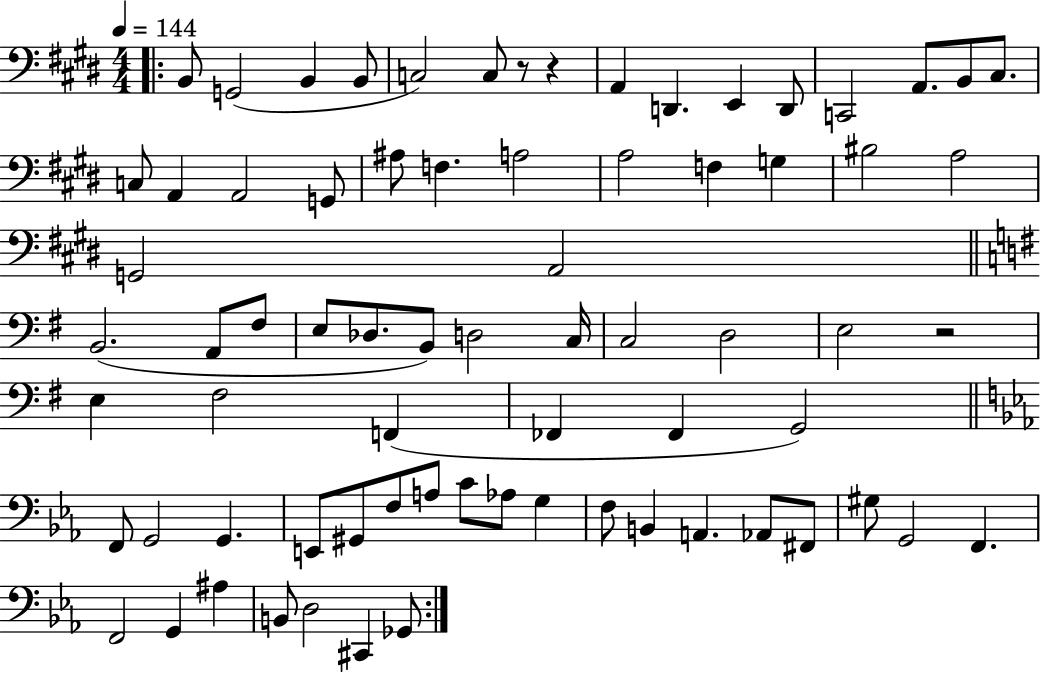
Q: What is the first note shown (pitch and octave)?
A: B2